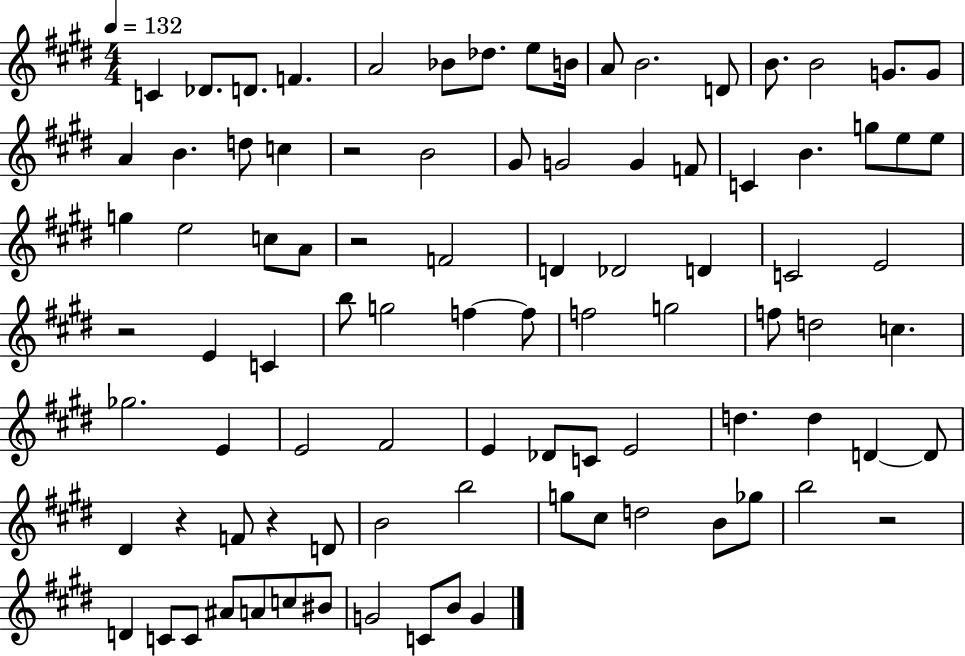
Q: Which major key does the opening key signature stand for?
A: E major